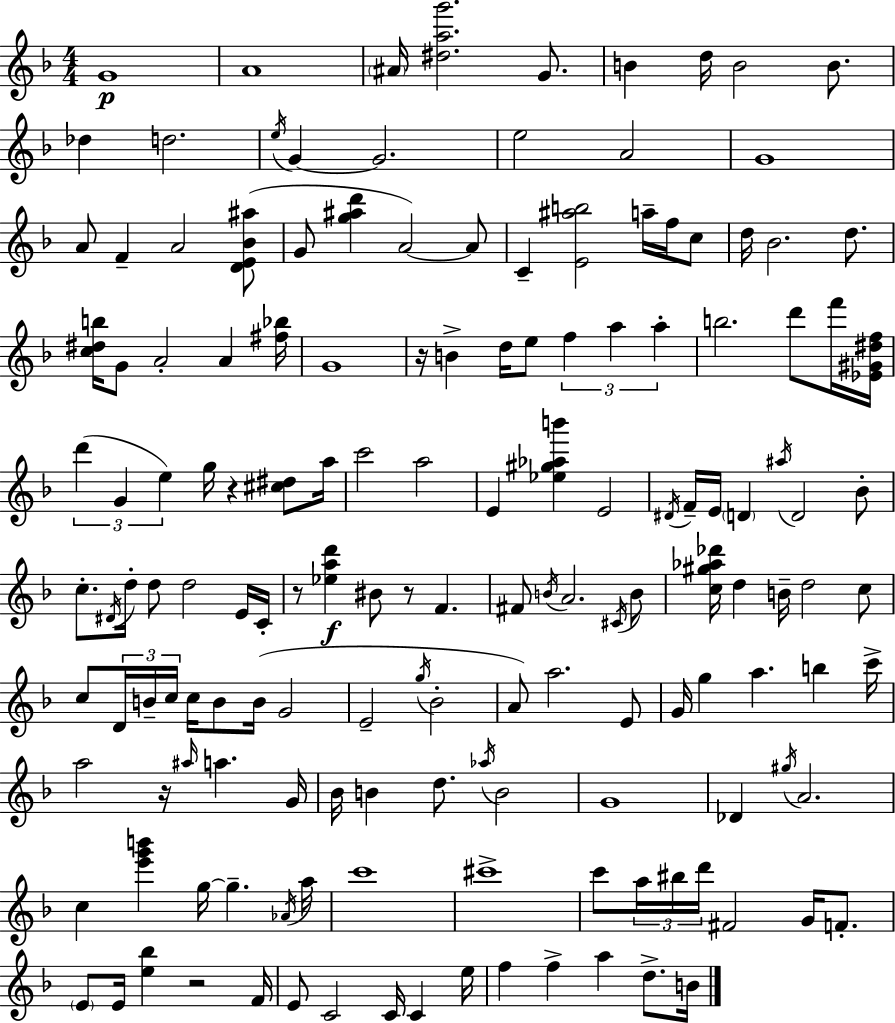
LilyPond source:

{
  \clef treble
  \numericTimeSignature
  \time 4/4
  \key f \major
  g'1\p | a'1 | \parenthesize ais'16 <dis'' a'' g'''>2. g'8. | b'4 d''16 b'2 b'8. | \break des''4 d''2. | \acciaccatura { e''16 } g'4~ g'2. | e''2 a'2 | g'1 | \break a'8 f'4-- a'2 <d' e' bes' ais''>8( | g'8 <g'' ais'' d'''>4 a'2~) a'8 | c'4-- <e' ais'' b''>2 a''16-- f''16 c''8 | d''16 bes'2. d''8. | \break <c'' dis'' b''>16 g'8 a'2-. a'4 <fis'' bes''>16 | g'1 | r16 b'4-> d''16 e''8 \tuplet 3/2 { f''4 a''4 a''4-. } | b''2. d'''8 f'''16 <ees' gis' dis'' f''>16 | \break \tuplet 3/2 { d'''4( g'4 e''4) } g''16 r4 <cis'' dis''>8 a''16 | c'''2 a''2 | e'4 <ees'' gis'' aes'' b'''>4 e'2 | \acciaccatura { dis'16 } f'16-- e'16 \parenthesize d'4 \acciaccatura { ais''16 } d'2 bes'8-. | \break c''8.-. \acciaccatura { dis'16 } d''16-. d''8 d''2 e'16 c'16-. | r8 <ees'' a'' d'''>4\f bis'8 r8 f'4. | fis'8 \acciaccatura { b'16 } a'2. \acciaccatura { cis'16 } b'8 | <c'' gis'' aes'' des'''>16 d''4 b'16-- d''2 c''8 | \break c''8 \tuplet 3/2 { d'16 b'16-- c''16 } c''16 b'8 b'16( g'2 | e'2-- \acciaccatura { g''16 } bes'2-. | a'8) a''2. e'8 | g'16 g''4 a''4. b''4 c'''16-> | \break a''2 r16 \grace { ais''16 } a''4. g'16 | bes'16 b'4 d''8. \acciaccatura { aes''16 } b'2 | g'1 | des'4 \acciaccatura { gis''16 } a'2. | \break c''4 <e''' g''' b'''>4 g''16~ g''4.-- \acciaccatura { aes'16 } a''16 | c'''1 | cis'''1-> | c'''8 \tuplet 3/2 { a''16 bis''16 d'''16 } fis'2 g'16 f'8.-. | \break \parenthesize e'8 e'16 <e'' bes''>4 r2 f'16 | e'8 c'2 c'16 c'4 e''16 | f''4 f''4-> a''4 d''8.-> b'16 | \bar "|."
}